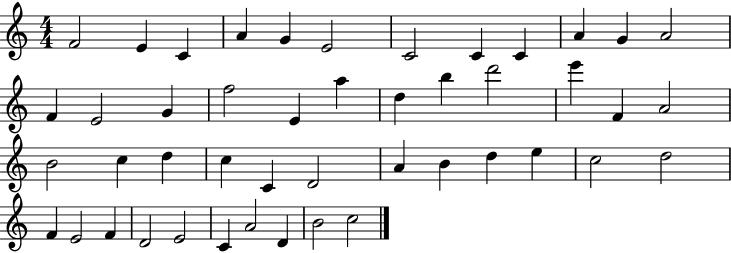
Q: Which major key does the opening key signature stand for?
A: C major